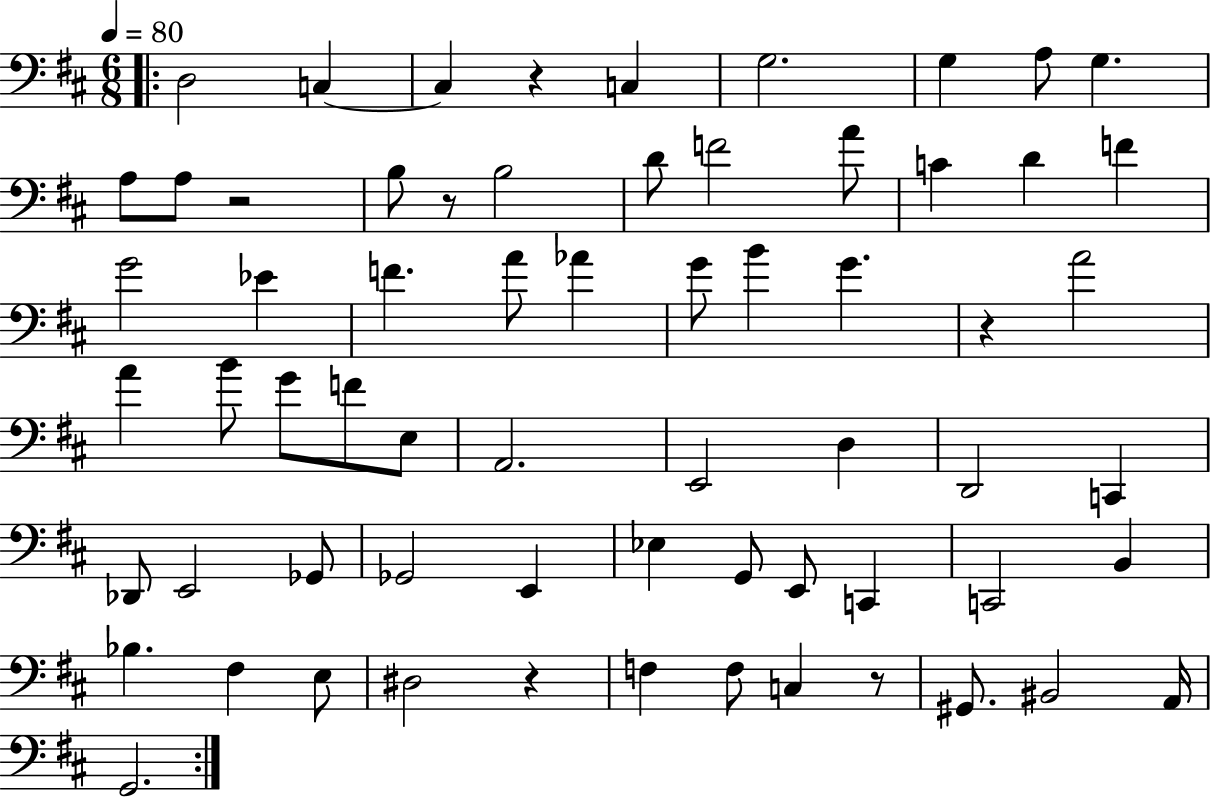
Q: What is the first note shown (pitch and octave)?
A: D3